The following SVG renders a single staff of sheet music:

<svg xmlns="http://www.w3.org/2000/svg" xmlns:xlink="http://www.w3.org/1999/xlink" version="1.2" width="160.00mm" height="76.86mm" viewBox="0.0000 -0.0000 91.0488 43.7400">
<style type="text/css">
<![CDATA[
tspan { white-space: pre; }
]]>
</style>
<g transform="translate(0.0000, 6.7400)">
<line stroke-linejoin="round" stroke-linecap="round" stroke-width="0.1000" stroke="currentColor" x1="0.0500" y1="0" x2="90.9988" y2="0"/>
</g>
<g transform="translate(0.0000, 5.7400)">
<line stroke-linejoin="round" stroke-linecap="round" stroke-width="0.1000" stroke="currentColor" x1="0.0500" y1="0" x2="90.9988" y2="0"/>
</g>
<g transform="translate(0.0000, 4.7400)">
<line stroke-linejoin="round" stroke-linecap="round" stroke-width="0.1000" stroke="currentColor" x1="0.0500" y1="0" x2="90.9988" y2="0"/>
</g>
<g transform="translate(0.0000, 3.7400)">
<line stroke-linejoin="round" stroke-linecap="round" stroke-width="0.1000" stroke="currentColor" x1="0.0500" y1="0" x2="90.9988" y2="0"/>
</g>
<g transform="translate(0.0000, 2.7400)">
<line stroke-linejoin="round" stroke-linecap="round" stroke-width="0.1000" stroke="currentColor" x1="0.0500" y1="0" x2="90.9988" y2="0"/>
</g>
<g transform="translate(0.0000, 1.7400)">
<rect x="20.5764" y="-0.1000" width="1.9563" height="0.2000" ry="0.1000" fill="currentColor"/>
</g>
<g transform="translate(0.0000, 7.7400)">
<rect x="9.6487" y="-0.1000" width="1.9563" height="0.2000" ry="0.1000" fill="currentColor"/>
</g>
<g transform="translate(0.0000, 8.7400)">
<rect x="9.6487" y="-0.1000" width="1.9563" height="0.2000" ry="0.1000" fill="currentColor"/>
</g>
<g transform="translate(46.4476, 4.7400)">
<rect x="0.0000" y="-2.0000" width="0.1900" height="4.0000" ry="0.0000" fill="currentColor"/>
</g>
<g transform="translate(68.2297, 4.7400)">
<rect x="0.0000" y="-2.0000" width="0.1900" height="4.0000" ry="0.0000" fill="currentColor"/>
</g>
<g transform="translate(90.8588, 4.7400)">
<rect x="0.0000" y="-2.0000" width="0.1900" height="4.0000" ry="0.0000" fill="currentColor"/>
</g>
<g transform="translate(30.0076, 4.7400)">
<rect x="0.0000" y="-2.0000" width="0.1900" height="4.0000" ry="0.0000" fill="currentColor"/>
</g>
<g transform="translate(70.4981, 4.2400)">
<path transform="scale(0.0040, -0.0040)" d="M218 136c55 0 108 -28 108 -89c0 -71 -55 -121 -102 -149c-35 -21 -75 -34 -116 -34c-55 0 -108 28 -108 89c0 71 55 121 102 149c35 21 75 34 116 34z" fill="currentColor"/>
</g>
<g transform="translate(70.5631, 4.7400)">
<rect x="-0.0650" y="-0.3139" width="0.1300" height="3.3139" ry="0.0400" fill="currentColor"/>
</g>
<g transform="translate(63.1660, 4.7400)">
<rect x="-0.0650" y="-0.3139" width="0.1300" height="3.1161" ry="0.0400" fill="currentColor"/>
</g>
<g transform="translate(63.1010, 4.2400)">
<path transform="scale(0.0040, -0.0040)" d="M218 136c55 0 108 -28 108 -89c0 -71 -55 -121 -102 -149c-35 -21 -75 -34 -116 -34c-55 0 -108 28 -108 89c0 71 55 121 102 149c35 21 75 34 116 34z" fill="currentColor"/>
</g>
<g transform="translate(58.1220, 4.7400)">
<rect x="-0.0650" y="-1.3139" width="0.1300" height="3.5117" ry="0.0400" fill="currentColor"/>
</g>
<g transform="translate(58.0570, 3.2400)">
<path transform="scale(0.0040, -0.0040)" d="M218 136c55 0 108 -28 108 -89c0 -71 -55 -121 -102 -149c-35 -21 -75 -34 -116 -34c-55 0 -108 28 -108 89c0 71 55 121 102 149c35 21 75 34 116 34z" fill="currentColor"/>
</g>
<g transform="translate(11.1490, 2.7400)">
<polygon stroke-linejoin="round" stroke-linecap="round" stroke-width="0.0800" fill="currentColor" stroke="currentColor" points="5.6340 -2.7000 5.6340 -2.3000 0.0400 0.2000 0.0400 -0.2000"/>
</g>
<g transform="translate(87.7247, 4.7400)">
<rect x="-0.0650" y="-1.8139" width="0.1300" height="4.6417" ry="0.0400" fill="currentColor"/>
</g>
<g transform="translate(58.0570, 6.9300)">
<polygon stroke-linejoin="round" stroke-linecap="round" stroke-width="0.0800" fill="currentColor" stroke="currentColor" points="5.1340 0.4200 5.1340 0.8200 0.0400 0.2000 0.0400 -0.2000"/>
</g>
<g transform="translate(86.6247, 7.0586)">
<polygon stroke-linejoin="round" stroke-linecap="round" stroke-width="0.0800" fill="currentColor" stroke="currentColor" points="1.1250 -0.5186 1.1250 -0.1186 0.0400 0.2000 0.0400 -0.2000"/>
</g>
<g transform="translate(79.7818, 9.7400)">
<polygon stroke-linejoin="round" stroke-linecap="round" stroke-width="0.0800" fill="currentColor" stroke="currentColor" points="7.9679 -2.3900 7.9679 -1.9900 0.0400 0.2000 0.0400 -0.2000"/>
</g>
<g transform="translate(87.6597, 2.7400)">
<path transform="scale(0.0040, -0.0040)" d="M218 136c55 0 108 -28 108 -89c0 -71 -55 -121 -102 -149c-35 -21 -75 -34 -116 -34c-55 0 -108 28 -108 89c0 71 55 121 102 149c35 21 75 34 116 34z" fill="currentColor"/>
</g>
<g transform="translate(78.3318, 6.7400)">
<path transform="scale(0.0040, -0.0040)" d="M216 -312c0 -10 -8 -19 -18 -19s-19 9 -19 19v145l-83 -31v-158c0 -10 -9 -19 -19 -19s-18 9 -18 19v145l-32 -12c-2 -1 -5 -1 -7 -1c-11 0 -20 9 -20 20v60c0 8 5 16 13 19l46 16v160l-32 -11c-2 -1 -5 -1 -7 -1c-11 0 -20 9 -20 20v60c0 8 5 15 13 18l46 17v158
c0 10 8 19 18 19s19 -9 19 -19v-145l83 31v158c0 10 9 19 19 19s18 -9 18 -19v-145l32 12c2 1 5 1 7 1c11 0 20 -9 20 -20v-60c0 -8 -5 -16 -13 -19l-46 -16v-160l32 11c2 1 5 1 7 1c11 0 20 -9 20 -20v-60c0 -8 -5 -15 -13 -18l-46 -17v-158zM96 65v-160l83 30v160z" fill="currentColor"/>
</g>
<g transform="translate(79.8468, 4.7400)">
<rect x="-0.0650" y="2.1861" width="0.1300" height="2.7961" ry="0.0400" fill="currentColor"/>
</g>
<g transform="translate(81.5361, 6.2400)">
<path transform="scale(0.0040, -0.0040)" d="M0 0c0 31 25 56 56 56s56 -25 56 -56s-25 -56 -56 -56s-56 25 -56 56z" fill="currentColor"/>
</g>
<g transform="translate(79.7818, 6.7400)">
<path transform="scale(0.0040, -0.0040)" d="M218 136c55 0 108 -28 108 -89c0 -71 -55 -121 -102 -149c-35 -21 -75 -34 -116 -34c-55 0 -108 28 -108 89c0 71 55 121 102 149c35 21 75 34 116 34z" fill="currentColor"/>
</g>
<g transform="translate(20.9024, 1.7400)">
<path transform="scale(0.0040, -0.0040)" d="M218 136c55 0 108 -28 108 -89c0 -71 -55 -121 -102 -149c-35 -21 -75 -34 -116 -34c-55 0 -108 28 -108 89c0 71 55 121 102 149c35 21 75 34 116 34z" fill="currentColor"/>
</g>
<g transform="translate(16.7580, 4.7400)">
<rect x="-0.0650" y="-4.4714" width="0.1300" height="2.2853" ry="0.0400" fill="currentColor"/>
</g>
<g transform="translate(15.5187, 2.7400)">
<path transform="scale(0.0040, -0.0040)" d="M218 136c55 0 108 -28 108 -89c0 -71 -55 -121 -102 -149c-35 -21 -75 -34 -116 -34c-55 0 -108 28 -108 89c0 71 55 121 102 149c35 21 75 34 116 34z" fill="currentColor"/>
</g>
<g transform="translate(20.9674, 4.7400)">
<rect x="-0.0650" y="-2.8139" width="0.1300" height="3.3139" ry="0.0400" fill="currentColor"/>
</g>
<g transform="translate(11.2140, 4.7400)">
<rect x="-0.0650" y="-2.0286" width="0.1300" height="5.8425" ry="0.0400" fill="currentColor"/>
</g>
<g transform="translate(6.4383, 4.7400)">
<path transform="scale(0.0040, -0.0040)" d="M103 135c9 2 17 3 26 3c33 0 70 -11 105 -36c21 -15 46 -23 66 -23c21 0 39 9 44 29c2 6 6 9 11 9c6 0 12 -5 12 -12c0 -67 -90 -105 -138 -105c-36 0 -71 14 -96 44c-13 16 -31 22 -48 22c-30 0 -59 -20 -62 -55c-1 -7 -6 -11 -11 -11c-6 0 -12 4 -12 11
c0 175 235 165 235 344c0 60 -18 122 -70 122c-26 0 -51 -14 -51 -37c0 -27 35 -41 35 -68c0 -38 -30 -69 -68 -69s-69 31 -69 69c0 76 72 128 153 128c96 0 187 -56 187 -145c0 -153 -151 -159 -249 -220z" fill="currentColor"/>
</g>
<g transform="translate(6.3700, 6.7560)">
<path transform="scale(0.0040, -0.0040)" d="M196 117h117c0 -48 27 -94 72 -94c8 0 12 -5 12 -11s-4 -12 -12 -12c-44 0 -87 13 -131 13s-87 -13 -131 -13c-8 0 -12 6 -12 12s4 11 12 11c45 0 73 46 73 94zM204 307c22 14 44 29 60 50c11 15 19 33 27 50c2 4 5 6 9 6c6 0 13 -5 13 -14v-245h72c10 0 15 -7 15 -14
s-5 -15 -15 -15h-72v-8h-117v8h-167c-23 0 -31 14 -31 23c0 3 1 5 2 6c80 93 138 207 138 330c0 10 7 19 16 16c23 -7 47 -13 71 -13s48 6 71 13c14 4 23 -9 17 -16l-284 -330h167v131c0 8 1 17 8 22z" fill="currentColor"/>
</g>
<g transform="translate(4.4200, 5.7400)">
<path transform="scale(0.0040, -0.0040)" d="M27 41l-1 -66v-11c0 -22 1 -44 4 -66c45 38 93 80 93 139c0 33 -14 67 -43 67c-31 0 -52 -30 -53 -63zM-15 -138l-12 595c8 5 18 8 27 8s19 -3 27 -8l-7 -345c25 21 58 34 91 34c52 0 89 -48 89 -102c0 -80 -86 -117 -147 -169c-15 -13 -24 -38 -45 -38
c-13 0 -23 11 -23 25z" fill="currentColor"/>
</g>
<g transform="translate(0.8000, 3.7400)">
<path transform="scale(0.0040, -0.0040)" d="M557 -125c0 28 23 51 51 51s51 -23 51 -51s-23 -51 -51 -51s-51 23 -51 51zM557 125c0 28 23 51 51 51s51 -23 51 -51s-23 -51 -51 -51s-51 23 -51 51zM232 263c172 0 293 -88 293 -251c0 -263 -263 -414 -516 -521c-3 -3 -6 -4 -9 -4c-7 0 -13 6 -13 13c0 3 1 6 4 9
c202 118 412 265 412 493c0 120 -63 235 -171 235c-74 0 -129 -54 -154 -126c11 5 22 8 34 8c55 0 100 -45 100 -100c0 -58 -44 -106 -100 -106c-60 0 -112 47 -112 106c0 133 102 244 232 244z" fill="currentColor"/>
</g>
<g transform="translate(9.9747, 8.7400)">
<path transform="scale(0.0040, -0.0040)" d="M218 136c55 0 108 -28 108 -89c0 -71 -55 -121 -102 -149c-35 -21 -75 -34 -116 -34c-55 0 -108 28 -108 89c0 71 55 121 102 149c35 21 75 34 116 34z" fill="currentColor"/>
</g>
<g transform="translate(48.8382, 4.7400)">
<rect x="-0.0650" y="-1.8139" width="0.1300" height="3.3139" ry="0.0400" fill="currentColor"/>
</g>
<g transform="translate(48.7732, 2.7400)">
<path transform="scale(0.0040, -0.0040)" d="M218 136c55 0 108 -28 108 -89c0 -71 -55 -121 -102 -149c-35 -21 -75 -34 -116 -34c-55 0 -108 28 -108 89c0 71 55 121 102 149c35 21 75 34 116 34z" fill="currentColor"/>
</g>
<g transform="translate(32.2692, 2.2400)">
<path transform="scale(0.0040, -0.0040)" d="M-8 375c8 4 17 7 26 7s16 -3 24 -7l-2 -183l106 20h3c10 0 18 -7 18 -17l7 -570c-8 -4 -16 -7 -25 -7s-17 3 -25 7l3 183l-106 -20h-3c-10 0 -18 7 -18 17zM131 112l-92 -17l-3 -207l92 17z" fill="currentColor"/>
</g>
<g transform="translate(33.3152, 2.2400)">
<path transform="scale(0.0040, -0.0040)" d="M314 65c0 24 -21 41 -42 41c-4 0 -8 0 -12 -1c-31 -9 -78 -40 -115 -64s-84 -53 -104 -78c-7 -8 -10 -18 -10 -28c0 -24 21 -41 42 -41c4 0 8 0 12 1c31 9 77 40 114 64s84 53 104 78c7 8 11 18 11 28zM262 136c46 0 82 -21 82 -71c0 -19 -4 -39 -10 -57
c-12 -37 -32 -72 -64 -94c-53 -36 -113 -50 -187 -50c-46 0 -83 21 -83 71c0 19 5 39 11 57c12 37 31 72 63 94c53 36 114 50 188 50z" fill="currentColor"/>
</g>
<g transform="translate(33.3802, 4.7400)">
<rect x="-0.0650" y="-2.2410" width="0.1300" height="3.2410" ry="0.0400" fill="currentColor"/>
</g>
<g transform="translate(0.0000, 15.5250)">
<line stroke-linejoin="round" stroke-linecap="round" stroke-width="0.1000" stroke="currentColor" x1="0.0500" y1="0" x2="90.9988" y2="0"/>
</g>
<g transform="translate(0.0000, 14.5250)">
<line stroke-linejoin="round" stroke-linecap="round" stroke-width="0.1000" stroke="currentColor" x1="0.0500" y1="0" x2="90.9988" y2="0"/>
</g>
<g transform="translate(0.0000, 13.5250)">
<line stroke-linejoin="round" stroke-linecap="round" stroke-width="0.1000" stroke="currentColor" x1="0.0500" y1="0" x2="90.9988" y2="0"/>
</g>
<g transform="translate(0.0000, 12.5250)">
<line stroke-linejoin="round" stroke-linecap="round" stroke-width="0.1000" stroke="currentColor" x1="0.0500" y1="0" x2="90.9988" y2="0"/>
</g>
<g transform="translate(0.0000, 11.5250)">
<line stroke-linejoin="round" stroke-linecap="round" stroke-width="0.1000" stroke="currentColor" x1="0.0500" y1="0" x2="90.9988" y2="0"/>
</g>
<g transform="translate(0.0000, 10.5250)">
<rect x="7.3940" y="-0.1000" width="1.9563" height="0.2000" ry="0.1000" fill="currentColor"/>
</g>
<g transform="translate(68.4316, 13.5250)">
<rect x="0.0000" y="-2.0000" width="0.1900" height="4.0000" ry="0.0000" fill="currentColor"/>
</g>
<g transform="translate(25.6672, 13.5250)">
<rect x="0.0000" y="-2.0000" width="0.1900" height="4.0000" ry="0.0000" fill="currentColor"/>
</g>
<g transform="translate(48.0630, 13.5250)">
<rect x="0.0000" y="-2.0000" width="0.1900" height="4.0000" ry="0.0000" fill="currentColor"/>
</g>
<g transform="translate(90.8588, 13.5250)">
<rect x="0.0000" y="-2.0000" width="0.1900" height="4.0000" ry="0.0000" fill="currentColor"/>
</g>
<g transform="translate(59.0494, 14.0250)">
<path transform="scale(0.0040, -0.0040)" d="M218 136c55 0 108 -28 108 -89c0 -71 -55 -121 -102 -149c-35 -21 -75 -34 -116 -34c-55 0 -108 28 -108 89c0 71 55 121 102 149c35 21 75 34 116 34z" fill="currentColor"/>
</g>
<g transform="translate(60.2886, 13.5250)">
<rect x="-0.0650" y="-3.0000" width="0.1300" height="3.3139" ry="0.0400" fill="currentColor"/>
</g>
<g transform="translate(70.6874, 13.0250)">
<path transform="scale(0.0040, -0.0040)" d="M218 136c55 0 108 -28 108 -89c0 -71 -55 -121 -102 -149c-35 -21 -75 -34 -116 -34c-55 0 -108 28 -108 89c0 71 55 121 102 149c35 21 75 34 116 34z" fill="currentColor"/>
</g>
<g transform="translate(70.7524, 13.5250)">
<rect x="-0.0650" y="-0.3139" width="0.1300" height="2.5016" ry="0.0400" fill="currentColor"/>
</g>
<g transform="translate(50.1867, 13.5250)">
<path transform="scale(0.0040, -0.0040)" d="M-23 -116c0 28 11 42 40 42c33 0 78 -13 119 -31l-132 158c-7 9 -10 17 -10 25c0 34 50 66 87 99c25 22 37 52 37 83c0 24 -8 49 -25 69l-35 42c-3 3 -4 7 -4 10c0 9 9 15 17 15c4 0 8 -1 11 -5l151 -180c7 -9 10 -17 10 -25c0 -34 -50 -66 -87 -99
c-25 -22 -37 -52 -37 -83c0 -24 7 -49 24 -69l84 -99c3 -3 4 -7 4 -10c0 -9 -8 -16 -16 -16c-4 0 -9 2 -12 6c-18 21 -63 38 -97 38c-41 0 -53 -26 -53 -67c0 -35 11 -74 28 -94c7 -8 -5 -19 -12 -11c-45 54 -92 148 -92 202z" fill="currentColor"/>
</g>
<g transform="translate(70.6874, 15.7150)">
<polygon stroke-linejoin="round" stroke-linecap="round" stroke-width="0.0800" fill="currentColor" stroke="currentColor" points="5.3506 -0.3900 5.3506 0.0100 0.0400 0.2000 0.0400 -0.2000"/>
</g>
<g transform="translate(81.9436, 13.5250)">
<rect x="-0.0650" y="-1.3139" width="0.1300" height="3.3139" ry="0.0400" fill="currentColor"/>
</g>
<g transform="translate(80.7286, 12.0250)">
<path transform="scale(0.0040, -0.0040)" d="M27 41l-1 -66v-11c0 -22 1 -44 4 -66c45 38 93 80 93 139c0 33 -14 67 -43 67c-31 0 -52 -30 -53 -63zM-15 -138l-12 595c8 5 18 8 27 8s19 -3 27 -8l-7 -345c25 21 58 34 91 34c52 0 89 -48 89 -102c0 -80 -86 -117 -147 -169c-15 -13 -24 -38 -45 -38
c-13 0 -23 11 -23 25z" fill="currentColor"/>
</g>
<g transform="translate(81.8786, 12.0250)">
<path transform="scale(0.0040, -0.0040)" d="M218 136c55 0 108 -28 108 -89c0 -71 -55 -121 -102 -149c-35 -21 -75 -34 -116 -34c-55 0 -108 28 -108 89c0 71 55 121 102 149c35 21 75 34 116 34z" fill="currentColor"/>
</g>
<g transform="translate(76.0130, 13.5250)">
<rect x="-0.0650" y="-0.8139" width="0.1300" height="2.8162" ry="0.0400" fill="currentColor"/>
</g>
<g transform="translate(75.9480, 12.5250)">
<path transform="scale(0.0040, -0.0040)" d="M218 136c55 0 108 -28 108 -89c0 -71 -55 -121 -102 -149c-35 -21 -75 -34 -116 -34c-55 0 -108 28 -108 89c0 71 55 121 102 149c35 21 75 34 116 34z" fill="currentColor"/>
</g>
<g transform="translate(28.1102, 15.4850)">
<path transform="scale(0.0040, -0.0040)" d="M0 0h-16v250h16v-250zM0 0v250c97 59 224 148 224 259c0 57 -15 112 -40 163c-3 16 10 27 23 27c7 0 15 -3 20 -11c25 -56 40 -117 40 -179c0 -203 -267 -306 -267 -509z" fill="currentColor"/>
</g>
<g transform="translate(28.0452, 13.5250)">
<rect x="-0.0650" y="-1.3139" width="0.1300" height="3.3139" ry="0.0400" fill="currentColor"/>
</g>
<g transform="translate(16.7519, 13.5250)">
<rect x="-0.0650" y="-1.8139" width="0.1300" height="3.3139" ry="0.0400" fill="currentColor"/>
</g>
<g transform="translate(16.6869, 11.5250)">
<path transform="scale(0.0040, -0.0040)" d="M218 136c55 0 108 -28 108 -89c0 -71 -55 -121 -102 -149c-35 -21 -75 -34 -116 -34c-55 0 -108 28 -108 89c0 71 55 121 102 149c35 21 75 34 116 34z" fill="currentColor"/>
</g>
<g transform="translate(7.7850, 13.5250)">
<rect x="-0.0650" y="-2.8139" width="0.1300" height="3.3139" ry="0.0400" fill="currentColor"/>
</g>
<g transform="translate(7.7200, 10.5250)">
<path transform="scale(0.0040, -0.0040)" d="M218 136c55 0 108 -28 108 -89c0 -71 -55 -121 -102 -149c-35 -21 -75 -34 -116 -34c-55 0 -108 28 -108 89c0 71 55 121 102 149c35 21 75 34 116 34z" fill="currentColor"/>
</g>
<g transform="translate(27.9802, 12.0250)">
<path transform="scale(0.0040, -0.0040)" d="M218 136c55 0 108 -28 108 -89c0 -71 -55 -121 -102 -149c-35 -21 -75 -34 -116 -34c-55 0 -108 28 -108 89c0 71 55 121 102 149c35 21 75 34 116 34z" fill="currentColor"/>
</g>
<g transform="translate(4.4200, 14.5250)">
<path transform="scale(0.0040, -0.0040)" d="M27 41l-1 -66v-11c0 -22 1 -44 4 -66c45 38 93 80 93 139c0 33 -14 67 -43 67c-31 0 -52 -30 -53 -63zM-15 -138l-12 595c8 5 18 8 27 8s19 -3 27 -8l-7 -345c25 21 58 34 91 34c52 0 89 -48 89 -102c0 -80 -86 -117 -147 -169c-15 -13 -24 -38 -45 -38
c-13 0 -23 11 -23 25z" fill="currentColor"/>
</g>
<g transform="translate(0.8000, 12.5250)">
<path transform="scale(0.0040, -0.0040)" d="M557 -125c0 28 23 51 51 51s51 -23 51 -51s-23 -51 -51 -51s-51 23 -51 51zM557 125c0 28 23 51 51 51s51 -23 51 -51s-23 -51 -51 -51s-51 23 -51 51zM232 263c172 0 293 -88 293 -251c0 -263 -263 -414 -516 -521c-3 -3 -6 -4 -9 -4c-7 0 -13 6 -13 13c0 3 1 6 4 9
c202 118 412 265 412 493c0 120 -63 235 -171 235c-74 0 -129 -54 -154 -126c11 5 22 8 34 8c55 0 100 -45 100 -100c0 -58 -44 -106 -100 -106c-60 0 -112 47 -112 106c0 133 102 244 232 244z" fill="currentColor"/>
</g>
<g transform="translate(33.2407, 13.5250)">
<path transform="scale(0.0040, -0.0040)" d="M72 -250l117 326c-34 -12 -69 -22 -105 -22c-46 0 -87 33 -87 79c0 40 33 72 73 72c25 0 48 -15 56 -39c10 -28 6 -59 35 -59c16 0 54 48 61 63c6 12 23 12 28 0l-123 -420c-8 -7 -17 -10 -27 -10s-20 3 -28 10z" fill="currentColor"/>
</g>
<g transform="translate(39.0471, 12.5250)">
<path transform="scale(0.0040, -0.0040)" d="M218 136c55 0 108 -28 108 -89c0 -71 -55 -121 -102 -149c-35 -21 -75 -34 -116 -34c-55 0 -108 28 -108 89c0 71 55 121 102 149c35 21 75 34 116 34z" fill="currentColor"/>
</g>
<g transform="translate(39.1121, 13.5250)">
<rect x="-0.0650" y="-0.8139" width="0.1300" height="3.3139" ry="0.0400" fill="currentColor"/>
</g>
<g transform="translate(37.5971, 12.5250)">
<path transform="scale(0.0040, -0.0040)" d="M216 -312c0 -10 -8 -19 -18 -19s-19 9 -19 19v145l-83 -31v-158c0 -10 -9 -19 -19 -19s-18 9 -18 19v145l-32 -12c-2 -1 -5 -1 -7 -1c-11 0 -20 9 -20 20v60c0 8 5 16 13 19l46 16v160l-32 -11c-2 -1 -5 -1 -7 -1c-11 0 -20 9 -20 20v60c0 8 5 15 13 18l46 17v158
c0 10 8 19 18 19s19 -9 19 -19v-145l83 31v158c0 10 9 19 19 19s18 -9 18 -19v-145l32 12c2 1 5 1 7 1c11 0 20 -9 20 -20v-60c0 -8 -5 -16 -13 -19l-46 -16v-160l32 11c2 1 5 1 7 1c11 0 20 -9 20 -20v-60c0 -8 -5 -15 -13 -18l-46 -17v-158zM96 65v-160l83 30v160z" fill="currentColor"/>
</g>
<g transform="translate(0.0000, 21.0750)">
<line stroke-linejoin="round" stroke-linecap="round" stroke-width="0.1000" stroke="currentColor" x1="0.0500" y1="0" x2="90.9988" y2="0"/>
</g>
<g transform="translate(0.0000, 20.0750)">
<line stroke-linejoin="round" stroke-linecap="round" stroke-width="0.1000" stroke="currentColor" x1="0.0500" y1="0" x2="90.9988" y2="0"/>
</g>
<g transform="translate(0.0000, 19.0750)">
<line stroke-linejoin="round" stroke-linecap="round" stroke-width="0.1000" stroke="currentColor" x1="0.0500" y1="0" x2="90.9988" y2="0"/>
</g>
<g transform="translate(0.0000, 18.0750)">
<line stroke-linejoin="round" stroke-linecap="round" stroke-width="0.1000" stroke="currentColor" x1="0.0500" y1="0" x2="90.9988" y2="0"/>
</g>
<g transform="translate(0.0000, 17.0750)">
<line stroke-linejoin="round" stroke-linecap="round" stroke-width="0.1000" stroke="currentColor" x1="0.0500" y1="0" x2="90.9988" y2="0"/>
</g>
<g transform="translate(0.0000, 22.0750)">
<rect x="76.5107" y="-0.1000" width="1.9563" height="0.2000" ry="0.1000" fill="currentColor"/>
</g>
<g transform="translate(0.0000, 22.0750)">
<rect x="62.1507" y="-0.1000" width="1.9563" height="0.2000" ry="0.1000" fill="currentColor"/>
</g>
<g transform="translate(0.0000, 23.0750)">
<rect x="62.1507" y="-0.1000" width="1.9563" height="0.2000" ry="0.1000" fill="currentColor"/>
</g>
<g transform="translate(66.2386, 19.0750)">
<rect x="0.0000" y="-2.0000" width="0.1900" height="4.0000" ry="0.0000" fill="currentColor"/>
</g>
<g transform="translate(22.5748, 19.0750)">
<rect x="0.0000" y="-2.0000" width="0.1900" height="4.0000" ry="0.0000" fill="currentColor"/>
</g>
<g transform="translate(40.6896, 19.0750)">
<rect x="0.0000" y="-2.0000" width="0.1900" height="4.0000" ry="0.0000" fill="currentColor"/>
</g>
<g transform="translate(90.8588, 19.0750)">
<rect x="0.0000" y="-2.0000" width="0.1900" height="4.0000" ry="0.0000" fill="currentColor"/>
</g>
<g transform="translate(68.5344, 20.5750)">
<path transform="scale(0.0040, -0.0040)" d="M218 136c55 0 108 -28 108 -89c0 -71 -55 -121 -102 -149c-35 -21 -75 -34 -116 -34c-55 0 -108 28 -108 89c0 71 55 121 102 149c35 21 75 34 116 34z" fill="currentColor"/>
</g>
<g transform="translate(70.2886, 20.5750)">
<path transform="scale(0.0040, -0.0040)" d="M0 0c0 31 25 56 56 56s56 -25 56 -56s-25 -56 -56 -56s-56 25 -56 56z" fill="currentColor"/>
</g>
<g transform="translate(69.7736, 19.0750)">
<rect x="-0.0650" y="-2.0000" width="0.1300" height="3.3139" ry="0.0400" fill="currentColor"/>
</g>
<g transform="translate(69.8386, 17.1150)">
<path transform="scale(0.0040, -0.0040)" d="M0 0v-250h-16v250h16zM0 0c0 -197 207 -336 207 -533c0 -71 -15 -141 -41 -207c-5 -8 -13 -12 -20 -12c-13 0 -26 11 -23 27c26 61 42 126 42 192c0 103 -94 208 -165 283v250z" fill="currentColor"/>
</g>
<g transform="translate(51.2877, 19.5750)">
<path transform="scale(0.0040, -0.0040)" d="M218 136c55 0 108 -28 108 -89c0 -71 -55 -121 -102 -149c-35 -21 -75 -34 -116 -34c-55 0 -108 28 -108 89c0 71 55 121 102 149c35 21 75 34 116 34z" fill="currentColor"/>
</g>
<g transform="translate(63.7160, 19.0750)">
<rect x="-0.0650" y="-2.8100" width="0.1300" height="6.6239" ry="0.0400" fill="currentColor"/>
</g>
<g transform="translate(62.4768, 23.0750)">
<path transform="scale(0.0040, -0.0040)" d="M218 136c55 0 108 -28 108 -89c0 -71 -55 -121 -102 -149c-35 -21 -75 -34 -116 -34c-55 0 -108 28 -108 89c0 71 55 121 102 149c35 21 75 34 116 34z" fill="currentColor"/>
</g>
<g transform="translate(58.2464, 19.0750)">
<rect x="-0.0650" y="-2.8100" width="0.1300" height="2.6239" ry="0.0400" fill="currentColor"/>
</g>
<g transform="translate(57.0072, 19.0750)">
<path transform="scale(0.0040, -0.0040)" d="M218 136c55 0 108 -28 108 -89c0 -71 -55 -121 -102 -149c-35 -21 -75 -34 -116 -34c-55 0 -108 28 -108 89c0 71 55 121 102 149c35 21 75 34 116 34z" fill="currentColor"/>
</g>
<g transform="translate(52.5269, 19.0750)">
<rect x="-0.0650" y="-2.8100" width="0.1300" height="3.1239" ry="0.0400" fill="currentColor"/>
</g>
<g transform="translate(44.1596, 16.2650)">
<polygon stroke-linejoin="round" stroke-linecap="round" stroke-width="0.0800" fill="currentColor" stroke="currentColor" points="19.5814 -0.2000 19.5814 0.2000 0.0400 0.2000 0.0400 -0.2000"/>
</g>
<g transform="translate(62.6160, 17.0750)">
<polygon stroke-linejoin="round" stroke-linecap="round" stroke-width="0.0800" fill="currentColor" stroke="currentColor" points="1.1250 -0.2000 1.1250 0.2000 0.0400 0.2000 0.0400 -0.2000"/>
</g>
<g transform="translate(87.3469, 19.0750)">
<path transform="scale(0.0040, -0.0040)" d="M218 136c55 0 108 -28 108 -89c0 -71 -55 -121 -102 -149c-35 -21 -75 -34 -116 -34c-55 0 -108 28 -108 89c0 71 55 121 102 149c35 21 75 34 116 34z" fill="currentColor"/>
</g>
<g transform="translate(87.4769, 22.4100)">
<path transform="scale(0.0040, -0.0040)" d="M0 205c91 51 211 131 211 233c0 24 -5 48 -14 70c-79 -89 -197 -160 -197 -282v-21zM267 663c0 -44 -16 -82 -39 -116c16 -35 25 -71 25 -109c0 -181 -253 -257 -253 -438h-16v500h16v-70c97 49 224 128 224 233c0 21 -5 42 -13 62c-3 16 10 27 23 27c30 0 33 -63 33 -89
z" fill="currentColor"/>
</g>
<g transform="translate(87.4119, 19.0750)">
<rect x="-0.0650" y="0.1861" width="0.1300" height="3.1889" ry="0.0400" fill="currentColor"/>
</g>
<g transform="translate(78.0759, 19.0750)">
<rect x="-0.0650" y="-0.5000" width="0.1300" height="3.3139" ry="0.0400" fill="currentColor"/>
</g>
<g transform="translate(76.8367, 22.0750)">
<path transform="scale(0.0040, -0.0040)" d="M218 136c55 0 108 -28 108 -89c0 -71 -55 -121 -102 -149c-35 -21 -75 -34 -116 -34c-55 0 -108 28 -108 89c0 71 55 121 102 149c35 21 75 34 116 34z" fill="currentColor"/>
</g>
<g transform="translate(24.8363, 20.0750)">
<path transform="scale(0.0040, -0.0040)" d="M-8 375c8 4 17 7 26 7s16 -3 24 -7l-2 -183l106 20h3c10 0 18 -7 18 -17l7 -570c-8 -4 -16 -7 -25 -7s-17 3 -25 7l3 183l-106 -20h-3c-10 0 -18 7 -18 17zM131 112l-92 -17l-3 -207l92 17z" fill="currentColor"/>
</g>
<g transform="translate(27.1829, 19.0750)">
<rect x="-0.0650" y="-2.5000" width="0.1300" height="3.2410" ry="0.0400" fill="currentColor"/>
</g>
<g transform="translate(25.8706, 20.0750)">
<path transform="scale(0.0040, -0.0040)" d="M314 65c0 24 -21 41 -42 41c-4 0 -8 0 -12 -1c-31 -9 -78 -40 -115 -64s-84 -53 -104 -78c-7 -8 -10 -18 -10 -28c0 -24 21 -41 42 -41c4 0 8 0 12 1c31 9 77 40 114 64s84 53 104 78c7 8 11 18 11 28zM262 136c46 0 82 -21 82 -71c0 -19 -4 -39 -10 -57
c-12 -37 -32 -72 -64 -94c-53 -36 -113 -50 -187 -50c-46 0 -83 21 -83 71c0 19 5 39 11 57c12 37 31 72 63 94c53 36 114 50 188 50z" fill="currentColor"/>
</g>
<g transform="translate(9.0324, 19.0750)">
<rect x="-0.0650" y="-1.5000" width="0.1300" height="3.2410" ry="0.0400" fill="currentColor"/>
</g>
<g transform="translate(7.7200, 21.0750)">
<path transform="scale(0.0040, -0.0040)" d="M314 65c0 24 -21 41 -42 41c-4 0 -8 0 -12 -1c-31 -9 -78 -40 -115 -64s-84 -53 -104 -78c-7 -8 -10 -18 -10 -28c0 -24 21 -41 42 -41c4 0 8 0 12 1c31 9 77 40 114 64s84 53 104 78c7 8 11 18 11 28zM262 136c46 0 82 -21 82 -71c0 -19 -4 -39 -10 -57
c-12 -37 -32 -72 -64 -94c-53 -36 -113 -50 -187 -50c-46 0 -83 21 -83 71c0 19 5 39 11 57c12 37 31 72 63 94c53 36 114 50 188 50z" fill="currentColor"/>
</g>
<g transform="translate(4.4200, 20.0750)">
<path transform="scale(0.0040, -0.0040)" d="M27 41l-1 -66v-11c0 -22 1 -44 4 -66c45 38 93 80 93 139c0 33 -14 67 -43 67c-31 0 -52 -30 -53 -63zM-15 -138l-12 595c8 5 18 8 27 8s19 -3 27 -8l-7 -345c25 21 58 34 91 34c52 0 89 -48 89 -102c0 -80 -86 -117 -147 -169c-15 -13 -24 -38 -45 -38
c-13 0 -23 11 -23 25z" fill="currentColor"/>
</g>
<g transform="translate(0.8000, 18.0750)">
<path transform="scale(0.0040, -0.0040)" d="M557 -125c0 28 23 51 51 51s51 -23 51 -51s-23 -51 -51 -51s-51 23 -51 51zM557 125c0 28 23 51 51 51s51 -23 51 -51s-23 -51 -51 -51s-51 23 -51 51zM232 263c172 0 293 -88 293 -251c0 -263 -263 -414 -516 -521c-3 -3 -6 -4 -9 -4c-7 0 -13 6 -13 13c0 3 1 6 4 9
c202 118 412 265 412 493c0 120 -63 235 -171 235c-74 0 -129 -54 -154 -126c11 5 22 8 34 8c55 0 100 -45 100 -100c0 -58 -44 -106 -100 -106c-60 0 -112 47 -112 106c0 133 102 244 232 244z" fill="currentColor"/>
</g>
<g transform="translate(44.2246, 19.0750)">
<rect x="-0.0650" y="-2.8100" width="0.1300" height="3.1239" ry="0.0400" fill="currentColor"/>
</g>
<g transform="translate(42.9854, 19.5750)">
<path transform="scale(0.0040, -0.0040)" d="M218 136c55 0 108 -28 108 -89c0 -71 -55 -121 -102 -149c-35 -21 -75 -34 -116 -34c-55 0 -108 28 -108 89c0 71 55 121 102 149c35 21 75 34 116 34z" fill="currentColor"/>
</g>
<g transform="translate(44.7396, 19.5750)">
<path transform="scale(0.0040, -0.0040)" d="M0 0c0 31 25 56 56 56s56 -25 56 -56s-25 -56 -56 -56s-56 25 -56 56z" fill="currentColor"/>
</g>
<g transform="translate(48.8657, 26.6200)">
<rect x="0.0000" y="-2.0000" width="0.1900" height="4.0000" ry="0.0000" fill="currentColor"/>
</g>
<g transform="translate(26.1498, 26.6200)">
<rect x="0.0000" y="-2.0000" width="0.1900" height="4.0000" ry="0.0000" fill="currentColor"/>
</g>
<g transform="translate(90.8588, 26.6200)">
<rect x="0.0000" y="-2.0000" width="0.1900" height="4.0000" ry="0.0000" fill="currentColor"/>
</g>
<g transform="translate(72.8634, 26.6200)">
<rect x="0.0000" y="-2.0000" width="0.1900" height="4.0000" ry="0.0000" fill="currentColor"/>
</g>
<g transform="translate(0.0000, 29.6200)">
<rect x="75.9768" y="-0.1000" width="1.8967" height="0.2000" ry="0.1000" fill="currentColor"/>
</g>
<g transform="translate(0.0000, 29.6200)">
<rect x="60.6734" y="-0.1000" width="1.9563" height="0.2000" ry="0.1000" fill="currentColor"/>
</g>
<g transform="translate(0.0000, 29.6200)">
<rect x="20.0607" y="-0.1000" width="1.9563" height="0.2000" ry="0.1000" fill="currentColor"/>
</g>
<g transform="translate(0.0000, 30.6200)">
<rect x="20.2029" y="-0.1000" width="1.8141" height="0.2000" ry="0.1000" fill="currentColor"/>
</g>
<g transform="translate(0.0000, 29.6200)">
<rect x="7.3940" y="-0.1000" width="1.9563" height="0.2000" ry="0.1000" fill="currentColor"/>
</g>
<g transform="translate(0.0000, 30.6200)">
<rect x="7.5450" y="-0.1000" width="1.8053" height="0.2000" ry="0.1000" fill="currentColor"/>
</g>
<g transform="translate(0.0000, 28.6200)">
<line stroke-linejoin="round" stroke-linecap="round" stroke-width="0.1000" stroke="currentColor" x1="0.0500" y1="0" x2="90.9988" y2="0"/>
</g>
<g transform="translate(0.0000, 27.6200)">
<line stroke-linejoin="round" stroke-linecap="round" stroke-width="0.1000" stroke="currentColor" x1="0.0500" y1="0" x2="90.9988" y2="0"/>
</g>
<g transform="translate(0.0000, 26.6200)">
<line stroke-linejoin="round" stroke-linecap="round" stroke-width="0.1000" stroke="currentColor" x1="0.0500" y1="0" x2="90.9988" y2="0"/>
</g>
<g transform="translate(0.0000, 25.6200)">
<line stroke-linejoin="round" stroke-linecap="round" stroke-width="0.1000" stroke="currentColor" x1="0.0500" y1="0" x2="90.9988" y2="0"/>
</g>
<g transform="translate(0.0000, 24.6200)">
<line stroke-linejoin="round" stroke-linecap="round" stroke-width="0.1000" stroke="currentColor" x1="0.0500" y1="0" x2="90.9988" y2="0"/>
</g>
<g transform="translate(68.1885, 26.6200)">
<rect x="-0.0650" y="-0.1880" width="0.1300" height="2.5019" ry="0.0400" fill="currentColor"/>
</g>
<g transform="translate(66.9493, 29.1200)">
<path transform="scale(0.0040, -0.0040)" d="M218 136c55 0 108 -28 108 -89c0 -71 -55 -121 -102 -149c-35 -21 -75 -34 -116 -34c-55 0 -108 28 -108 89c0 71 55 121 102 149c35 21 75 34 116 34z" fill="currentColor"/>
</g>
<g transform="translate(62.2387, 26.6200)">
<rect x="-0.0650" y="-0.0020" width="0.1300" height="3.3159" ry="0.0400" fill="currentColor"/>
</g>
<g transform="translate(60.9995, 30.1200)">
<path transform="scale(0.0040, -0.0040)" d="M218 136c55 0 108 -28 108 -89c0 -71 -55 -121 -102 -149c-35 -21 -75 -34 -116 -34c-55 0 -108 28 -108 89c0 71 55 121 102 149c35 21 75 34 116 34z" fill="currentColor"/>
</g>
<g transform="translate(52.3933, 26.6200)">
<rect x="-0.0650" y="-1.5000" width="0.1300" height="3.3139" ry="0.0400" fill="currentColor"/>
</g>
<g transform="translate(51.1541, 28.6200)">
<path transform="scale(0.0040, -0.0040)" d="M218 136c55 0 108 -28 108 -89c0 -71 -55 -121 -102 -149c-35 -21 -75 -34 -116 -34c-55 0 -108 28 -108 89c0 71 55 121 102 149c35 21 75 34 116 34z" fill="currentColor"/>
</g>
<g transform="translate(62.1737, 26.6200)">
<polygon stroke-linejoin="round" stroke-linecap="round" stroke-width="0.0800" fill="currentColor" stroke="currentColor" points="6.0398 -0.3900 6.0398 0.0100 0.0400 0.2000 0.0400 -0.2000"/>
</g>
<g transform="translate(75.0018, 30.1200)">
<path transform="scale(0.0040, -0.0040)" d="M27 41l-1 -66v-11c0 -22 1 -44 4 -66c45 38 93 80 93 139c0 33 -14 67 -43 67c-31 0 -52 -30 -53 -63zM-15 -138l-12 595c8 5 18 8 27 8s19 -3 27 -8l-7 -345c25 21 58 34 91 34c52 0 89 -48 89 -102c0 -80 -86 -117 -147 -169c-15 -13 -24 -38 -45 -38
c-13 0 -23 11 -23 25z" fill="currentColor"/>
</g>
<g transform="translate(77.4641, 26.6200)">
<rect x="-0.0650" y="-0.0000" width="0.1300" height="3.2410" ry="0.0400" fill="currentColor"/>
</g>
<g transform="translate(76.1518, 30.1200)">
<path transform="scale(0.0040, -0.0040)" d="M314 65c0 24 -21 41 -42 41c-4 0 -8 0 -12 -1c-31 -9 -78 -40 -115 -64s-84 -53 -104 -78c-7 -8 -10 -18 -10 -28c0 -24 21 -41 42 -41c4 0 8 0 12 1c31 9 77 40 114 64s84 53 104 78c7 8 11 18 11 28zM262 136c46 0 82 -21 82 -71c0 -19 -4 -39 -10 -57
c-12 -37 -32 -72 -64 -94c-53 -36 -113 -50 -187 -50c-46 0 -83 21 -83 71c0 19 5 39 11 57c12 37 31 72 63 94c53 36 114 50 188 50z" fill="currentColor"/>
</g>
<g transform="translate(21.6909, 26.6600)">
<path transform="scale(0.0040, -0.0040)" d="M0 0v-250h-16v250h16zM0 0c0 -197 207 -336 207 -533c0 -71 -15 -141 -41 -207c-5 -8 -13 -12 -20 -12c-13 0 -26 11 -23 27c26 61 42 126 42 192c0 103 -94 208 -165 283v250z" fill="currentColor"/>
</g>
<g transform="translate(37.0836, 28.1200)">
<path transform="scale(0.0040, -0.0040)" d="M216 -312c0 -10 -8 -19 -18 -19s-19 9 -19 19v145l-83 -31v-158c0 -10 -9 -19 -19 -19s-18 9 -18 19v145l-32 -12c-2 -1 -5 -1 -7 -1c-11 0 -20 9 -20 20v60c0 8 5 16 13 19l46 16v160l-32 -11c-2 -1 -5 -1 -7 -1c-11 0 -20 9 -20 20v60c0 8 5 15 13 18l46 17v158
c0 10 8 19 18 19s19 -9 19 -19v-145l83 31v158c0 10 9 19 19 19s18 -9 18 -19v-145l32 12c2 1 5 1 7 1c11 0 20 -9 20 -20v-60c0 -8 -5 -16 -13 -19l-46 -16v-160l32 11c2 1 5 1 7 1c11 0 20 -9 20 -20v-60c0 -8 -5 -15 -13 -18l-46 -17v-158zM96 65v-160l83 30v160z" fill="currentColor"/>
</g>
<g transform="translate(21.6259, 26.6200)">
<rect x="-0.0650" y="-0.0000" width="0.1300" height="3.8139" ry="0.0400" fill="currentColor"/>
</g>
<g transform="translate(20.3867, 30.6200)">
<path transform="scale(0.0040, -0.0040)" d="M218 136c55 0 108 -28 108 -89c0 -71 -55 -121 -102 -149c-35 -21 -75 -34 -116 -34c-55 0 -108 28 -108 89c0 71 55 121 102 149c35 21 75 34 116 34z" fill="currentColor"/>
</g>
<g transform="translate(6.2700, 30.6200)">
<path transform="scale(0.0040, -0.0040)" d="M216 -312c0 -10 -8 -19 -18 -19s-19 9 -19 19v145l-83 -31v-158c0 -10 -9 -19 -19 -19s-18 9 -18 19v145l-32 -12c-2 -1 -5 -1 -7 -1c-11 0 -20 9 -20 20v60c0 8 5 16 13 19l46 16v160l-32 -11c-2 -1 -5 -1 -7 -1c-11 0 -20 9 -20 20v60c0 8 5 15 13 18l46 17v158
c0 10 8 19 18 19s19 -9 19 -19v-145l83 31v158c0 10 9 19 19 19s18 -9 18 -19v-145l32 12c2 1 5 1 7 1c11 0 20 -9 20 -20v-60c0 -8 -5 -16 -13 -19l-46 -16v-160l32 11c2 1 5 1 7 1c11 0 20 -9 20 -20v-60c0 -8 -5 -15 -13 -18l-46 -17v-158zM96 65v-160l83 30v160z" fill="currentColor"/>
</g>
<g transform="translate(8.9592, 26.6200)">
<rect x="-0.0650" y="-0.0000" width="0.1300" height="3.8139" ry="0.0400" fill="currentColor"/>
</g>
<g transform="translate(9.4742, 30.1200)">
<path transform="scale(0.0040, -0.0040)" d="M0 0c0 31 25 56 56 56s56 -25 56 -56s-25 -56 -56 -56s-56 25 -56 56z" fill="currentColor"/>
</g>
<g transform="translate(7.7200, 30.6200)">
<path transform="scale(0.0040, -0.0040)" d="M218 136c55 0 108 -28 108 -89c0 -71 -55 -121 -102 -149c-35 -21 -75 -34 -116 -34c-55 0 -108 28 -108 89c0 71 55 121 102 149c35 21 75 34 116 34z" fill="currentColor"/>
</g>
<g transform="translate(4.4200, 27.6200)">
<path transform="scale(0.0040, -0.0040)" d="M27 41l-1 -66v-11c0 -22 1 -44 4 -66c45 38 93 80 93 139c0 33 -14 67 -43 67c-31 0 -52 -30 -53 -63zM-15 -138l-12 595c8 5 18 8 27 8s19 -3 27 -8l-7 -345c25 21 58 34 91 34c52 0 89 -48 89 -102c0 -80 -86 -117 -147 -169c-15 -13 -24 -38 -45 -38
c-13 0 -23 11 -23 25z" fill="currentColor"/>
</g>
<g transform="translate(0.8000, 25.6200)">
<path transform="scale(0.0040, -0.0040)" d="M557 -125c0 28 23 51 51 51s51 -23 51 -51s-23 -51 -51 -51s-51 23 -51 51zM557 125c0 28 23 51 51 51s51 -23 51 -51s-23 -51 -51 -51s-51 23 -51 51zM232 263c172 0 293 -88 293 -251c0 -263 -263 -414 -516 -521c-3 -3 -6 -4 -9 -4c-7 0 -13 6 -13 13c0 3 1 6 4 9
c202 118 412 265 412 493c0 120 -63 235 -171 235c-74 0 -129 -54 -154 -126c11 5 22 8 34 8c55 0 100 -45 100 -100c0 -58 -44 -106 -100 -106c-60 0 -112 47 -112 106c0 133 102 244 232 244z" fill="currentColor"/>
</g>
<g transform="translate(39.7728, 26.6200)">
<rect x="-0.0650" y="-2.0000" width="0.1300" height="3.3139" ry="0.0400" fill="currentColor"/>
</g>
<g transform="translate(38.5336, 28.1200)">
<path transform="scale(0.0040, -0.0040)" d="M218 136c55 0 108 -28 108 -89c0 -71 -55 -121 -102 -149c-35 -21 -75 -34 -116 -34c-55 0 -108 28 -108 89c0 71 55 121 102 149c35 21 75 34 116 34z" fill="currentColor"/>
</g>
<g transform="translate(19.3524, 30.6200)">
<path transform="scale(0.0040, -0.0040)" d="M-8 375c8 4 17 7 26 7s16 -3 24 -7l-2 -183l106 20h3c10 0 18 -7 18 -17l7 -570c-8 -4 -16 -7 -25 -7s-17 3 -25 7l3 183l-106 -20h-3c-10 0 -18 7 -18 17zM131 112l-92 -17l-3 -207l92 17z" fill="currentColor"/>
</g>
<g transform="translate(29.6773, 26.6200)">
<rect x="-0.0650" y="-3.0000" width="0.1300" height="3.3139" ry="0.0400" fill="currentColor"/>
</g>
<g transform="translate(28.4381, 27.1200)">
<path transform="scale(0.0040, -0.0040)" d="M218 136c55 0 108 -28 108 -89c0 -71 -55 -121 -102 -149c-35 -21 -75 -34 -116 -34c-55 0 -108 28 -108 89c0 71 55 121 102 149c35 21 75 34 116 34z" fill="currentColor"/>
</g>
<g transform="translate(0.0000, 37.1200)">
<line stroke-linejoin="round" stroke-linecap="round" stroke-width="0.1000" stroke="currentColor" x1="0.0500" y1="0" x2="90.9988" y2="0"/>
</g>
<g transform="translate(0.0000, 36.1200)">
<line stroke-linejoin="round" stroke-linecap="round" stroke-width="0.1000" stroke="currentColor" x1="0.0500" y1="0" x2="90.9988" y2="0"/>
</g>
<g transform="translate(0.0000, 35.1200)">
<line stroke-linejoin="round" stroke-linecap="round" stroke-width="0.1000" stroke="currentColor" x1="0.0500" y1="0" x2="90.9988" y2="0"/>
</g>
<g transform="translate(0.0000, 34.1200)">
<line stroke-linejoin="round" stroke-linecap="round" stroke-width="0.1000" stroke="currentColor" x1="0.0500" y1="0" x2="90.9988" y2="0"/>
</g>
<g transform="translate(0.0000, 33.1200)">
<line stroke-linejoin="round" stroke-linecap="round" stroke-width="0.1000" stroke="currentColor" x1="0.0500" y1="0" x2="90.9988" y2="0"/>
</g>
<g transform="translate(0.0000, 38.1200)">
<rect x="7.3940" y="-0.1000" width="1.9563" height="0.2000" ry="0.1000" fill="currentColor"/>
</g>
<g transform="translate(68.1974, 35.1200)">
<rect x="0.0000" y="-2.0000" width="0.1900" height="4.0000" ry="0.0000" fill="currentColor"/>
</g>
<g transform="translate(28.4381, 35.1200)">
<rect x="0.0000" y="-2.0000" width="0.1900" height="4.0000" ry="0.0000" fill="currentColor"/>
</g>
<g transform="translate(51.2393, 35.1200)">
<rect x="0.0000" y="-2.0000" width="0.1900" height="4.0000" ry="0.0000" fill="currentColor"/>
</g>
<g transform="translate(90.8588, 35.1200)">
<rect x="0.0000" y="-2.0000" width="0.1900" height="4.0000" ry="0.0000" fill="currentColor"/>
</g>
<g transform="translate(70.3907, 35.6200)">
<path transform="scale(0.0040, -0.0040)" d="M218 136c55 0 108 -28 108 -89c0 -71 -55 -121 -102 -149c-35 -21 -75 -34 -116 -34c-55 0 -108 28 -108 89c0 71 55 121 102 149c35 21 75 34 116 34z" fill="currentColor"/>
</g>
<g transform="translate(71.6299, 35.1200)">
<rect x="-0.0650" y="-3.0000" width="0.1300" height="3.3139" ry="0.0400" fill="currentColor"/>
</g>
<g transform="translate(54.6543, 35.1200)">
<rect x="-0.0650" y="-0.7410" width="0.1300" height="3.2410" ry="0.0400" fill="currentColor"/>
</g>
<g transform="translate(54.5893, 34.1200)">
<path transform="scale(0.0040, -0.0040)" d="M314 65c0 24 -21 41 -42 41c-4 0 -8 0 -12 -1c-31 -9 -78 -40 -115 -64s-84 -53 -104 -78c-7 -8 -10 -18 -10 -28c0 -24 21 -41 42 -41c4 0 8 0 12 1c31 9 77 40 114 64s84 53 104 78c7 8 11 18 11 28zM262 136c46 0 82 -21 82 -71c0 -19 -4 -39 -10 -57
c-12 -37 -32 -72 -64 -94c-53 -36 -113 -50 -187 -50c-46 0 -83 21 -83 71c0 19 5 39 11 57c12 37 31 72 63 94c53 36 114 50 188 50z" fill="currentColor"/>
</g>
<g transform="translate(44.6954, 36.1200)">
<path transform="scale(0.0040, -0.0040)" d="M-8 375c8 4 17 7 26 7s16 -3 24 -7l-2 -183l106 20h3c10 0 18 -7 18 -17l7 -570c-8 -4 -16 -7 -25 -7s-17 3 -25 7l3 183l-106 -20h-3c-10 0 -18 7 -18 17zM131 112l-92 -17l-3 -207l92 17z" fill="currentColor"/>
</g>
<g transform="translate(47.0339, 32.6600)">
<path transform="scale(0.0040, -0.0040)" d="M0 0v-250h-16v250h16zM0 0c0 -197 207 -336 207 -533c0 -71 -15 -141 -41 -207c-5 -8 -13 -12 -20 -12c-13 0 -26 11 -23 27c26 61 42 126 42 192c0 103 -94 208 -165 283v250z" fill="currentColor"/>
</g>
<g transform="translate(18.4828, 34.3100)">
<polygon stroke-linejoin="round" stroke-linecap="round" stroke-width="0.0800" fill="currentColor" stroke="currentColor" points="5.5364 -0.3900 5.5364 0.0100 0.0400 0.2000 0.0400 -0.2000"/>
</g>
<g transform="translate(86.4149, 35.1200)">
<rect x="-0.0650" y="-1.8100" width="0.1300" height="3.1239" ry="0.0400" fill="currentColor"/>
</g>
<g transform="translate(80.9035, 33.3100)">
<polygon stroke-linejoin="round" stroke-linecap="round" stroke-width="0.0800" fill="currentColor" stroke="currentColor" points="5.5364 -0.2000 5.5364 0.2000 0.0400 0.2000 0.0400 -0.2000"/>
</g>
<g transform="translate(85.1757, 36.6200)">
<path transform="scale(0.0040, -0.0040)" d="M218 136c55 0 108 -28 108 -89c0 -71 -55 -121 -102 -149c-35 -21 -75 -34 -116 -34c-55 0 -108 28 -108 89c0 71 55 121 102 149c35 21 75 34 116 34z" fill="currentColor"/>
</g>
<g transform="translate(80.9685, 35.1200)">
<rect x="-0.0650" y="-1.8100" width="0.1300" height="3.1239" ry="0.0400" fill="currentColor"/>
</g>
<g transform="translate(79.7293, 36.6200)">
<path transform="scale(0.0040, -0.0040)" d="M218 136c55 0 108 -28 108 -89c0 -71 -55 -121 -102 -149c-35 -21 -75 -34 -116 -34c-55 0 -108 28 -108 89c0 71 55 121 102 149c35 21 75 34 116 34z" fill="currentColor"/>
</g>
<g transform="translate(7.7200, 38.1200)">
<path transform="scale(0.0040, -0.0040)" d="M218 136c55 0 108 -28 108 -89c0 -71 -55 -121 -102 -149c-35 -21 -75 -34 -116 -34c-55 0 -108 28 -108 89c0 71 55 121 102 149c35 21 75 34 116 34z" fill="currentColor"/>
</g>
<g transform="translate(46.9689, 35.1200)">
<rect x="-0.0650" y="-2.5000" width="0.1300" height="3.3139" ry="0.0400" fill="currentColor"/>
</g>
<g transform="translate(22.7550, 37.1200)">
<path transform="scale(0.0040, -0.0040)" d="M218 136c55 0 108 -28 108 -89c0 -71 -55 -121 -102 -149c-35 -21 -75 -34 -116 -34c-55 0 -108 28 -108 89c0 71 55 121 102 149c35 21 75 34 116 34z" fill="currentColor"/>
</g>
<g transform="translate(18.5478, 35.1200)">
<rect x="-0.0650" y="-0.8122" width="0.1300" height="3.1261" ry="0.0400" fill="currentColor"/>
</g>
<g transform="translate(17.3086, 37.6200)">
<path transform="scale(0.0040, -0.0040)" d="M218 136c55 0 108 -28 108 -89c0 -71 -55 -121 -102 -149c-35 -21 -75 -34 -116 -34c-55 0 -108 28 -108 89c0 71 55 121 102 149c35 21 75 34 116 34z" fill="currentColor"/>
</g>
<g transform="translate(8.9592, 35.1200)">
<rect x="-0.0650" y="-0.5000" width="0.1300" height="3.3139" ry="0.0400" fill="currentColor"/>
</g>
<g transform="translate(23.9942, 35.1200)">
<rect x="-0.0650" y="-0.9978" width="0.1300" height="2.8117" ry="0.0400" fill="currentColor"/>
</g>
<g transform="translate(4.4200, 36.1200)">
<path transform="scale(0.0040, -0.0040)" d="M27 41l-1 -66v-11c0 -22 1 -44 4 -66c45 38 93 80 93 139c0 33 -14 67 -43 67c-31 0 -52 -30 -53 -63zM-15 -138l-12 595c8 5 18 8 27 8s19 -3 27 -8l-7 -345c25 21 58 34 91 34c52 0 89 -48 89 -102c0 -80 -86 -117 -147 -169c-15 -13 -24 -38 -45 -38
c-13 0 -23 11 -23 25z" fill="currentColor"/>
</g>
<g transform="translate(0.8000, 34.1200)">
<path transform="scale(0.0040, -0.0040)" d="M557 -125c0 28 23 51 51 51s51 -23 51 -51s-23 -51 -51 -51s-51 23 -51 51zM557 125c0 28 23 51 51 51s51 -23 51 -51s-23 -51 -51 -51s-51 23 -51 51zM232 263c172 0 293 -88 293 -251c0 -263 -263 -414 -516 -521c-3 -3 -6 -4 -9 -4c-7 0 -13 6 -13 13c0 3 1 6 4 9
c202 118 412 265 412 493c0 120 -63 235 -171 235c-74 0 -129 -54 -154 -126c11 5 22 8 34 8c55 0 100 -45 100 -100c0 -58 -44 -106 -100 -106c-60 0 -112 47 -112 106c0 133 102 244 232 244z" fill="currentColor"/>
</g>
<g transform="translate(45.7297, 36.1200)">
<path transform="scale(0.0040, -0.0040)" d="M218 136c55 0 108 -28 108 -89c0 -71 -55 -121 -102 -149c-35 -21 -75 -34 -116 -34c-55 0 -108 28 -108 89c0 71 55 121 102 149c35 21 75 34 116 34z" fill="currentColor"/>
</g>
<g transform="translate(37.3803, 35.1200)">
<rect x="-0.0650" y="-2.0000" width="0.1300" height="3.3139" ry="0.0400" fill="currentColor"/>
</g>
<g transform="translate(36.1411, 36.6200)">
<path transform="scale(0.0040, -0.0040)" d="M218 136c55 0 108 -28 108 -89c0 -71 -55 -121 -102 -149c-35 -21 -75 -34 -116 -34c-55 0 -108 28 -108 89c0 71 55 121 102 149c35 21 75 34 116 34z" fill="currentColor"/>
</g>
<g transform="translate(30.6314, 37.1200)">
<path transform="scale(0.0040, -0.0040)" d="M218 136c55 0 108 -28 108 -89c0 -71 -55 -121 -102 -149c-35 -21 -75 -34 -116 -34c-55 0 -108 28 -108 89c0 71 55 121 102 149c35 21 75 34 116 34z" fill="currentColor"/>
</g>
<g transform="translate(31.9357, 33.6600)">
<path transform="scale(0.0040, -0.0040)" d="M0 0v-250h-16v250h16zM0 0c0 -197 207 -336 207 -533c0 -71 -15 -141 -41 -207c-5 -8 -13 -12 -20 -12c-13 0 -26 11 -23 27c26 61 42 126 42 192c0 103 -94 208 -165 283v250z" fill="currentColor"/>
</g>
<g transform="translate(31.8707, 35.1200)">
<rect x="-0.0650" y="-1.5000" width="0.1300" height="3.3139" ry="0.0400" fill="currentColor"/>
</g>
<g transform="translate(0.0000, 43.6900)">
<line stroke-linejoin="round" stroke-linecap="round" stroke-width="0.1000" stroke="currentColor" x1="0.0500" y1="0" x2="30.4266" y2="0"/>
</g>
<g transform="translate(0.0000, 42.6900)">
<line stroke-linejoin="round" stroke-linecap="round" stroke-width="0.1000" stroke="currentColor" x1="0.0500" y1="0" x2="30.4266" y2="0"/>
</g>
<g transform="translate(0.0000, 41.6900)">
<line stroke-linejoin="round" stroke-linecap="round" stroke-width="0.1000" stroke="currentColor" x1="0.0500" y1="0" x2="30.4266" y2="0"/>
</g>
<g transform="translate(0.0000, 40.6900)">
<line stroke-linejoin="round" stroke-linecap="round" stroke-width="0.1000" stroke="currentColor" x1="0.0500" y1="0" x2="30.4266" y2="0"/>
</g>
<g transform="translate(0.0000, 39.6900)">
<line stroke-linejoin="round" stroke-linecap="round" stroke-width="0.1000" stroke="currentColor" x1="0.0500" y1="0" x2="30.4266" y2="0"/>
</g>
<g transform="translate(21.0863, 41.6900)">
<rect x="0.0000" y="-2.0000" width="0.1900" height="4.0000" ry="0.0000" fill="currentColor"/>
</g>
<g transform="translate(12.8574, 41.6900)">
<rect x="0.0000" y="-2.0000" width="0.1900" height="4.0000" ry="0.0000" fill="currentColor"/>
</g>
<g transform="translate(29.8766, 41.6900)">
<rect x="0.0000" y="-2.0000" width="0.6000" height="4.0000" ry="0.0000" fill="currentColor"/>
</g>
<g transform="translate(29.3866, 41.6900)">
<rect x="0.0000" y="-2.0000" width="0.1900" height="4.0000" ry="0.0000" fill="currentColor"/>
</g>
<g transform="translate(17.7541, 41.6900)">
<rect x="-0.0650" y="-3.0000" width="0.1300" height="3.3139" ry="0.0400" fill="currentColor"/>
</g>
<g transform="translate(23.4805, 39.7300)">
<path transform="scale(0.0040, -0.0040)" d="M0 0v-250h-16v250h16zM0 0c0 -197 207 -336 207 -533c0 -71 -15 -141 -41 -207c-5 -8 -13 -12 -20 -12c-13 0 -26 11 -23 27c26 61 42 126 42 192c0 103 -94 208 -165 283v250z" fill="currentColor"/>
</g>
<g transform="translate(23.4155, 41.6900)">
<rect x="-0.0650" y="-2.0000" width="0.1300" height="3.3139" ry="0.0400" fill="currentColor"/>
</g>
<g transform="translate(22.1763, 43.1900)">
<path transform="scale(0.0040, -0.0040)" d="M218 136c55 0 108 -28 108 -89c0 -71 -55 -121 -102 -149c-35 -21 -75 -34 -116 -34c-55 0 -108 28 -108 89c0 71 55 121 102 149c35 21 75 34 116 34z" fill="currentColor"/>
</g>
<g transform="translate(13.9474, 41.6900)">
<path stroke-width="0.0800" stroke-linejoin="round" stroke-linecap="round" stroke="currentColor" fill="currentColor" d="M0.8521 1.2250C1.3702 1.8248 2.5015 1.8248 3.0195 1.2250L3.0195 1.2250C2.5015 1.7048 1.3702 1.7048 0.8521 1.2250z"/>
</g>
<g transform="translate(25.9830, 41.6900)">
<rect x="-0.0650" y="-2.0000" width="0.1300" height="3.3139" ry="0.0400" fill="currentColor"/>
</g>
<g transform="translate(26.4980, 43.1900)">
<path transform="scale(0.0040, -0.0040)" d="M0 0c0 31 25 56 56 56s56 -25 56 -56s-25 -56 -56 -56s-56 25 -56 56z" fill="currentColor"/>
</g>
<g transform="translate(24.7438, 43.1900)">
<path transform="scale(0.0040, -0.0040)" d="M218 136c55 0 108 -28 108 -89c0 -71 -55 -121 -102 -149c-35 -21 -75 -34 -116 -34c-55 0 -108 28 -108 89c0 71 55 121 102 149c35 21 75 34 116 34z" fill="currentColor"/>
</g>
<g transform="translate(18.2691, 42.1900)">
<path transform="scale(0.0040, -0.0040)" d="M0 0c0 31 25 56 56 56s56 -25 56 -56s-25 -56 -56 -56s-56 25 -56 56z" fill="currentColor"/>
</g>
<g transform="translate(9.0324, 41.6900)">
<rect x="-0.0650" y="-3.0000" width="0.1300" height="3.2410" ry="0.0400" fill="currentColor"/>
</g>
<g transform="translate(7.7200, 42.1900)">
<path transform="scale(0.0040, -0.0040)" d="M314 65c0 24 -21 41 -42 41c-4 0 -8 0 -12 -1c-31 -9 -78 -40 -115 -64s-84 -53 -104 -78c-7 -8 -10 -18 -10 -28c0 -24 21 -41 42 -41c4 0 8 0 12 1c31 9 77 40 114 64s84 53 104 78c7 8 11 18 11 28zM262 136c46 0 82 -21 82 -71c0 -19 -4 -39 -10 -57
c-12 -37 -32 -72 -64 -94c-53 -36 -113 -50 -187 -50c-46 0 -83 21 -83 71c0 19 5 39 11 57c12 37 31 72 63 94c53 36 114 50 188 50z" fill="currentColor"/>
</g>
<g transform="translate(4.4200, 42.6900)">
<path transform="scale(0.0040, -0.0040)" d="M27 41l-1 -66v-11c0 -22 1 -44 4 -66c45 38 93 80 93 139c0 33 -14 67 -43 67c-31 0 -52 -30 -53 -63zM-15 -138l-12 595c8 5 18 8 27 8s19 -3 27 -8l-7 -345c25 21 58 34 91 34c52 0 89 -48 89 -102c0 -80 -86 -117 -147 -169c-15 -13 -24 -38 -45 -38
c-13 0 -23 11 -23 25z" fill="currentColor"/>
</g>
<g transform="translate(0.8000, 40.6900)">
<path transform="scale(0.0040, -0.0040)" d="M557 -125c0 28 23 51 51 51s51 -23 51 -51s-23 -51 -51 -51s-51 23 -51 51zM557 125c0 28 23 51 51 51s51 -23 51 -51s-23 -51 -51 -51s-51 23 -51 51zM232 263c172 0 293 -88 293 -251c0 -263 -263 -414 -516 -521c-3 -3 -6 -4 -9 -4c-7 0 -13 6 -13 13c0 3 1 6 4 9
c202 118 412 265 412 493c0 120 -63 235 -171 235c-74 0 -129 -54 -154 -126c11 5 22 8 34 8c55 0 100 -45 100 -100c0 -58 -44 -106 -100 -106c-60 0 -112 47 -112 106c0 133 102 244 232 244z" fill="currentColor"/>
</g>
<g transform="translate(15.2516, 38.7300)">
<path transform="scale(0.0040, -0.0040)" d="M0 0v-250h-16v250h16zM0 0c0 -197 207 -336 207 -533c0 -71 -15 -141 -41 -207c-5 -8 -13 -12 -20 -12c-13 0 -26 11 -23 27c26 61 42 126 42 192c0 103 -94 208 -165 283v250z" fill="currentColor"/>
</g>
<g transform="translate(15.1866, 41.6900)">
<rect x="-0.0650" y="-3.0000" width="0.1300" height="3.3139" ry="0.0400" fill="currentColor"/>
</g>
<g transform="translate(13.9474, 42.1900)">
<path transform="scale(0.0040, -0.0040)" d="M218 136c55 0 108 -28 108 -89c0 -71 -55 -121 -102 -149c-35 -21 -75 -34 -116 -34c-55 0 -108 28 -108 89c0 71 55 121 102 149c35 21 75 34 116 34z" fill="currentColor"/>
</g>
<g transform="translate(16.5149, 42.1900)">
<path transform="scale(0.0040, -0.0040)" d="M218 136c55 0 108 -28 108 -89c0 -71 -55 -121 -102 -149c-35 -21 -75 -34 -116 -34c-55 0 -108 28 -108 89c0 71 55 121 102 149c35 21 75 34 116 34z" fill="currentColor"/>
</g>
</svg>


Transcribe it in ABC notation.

X:1
T:
M:2/4
L:1/8
K:F clef=bass
C,, A, C2 | =B,4 | A,2 G, E, | E,2 ^G,,3/2 A,/2 |
C2 A,2 | G, z ^F,2 | z2 C,2 | E, F, _G,2 |
G,,4 | =B,,4 | C,3/2 C, D, C,,/2 | A,,3/2 E,,2 D,/2 |
^C,,3 =C,, | C,2 ^A,,2 | G,,2 D,, F,, | _D,,4 |
E,,2 F,, G,, | G,, A,,2 =B,, | F,4 | C,2 A,, A,, |
C,4 | C,- C,3 | A,, A,,3 |]